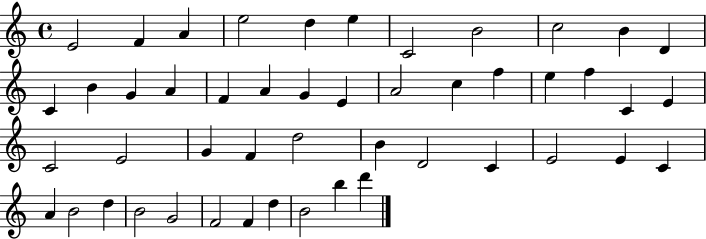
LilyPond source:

{
  \clef treble
  \time 4/4
  \defaultTimeSignature
  \key c \major
  e'2 f'4 a'4 | e''2 d''4 e''4 | c'2 b'2 | c''2 b'4 d'4 | \break c'4 b'4 g'4 a'4 | f'4 a'4 g'4 e'4 | a'2 c''4 f''4 | e''4 f''4 c'4 e'4 | \break c'2 e'2 | g'4 f'4 d''2 | b'4 d'2 c'4 | e'2 e'4 c'4 | \break a'4 b'2 d''4 | b'2 g'2 | f'2 f'4 d''4 | b'2 b''4 d'''4 | \break \bar "|."
}